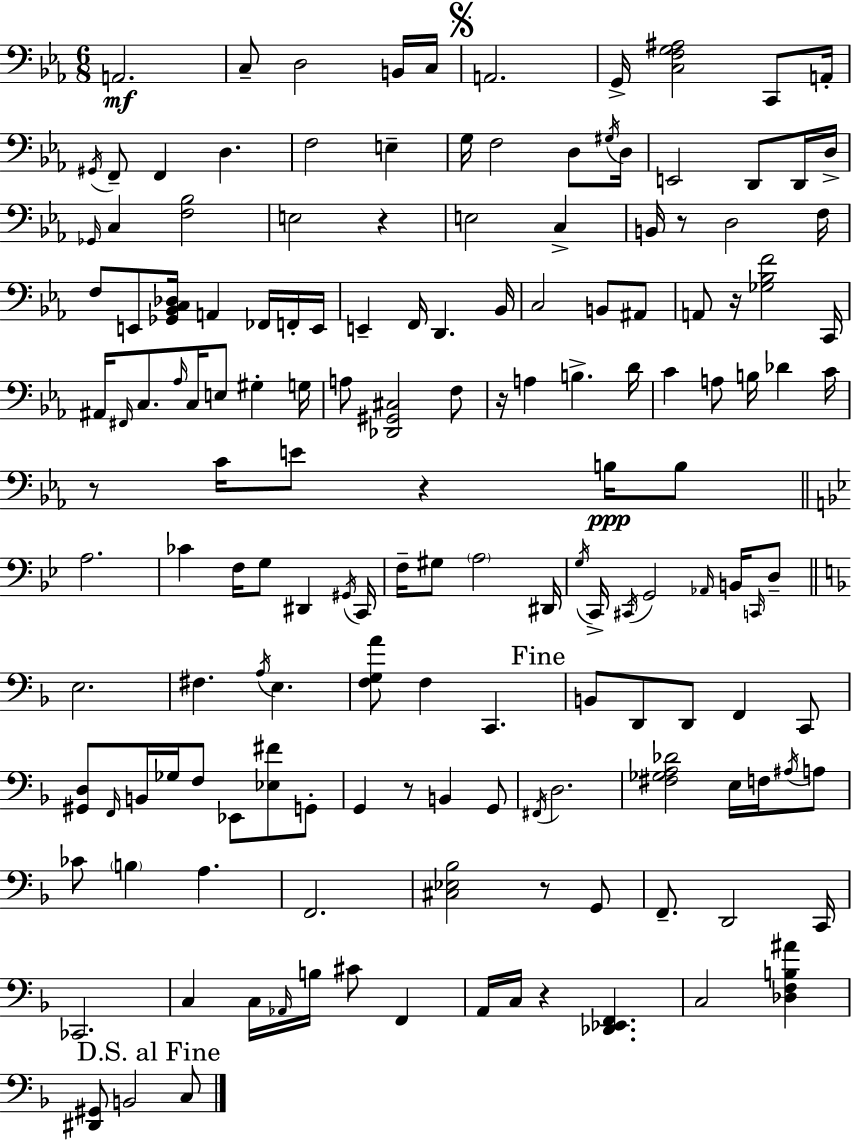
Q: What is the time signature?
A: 6/8